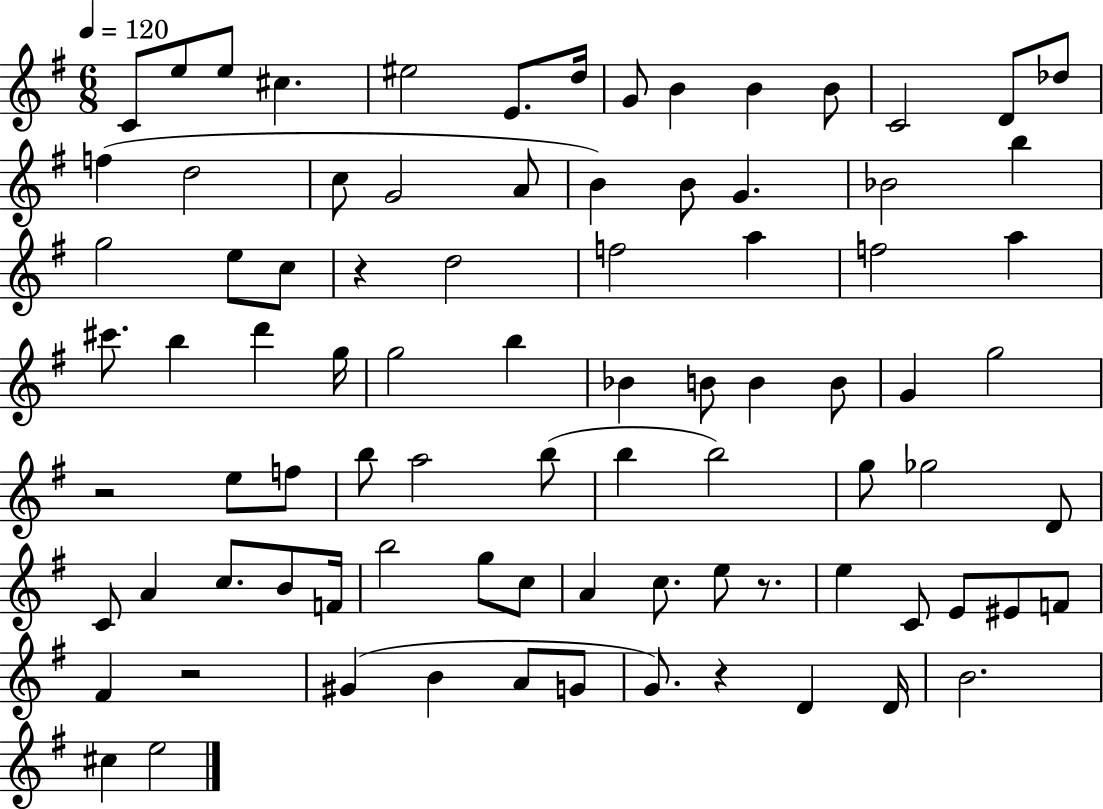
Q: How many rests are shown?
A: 5